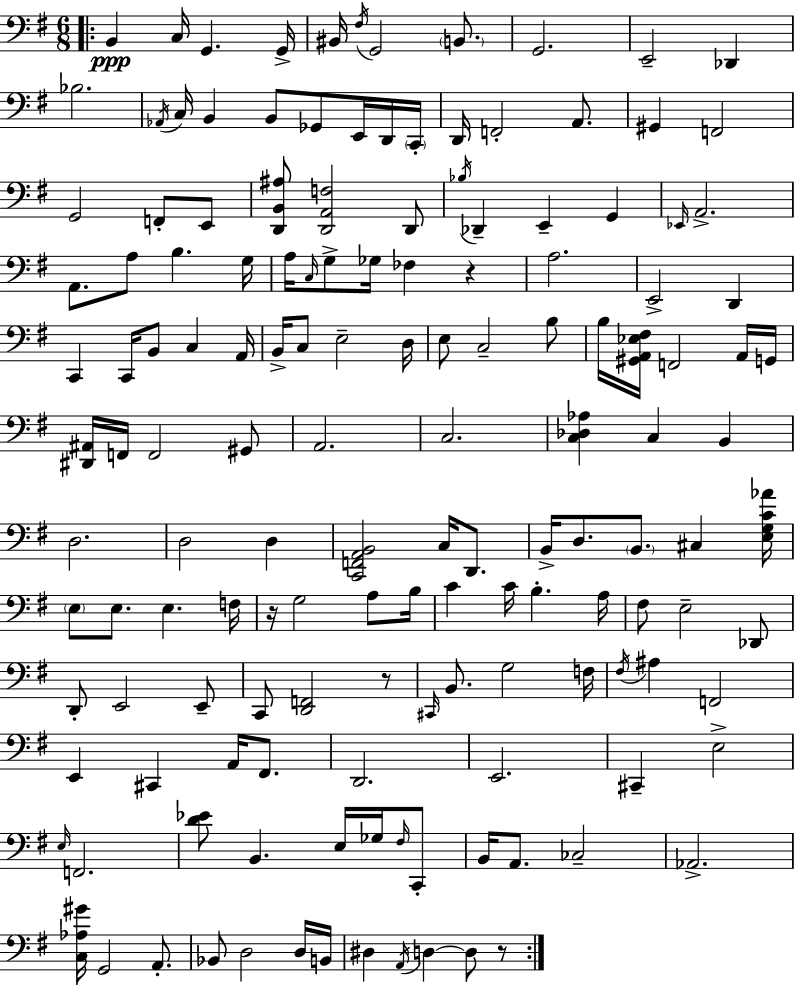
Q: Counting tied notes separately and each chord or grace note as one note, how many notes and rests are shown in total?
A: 147